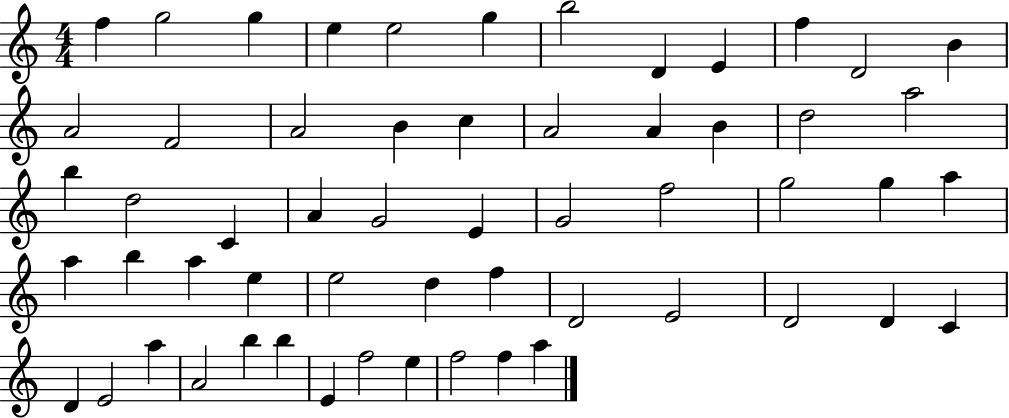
F5/q G5/h G5/q E5/q E5/h G5/q B5/h D4/q E4/q F5/q D4/h B4/q A4/h F4/h A4/h B4/q C5/q A4/h A4/q B4/q D5/h A5/h B5/q D5/h C4/q A4/q G4/h E4/q G4/h F5/h G5/h G5/q A5/q A5/q B5/q A5/q E5/q E5/h D5/q F5/q D4/h E4/h D4/h D4/q C4/q D4/q E4/h A5/q A4/h B5/q B5/q E4/q F5/h E5/q F5/h F5/q A5/q